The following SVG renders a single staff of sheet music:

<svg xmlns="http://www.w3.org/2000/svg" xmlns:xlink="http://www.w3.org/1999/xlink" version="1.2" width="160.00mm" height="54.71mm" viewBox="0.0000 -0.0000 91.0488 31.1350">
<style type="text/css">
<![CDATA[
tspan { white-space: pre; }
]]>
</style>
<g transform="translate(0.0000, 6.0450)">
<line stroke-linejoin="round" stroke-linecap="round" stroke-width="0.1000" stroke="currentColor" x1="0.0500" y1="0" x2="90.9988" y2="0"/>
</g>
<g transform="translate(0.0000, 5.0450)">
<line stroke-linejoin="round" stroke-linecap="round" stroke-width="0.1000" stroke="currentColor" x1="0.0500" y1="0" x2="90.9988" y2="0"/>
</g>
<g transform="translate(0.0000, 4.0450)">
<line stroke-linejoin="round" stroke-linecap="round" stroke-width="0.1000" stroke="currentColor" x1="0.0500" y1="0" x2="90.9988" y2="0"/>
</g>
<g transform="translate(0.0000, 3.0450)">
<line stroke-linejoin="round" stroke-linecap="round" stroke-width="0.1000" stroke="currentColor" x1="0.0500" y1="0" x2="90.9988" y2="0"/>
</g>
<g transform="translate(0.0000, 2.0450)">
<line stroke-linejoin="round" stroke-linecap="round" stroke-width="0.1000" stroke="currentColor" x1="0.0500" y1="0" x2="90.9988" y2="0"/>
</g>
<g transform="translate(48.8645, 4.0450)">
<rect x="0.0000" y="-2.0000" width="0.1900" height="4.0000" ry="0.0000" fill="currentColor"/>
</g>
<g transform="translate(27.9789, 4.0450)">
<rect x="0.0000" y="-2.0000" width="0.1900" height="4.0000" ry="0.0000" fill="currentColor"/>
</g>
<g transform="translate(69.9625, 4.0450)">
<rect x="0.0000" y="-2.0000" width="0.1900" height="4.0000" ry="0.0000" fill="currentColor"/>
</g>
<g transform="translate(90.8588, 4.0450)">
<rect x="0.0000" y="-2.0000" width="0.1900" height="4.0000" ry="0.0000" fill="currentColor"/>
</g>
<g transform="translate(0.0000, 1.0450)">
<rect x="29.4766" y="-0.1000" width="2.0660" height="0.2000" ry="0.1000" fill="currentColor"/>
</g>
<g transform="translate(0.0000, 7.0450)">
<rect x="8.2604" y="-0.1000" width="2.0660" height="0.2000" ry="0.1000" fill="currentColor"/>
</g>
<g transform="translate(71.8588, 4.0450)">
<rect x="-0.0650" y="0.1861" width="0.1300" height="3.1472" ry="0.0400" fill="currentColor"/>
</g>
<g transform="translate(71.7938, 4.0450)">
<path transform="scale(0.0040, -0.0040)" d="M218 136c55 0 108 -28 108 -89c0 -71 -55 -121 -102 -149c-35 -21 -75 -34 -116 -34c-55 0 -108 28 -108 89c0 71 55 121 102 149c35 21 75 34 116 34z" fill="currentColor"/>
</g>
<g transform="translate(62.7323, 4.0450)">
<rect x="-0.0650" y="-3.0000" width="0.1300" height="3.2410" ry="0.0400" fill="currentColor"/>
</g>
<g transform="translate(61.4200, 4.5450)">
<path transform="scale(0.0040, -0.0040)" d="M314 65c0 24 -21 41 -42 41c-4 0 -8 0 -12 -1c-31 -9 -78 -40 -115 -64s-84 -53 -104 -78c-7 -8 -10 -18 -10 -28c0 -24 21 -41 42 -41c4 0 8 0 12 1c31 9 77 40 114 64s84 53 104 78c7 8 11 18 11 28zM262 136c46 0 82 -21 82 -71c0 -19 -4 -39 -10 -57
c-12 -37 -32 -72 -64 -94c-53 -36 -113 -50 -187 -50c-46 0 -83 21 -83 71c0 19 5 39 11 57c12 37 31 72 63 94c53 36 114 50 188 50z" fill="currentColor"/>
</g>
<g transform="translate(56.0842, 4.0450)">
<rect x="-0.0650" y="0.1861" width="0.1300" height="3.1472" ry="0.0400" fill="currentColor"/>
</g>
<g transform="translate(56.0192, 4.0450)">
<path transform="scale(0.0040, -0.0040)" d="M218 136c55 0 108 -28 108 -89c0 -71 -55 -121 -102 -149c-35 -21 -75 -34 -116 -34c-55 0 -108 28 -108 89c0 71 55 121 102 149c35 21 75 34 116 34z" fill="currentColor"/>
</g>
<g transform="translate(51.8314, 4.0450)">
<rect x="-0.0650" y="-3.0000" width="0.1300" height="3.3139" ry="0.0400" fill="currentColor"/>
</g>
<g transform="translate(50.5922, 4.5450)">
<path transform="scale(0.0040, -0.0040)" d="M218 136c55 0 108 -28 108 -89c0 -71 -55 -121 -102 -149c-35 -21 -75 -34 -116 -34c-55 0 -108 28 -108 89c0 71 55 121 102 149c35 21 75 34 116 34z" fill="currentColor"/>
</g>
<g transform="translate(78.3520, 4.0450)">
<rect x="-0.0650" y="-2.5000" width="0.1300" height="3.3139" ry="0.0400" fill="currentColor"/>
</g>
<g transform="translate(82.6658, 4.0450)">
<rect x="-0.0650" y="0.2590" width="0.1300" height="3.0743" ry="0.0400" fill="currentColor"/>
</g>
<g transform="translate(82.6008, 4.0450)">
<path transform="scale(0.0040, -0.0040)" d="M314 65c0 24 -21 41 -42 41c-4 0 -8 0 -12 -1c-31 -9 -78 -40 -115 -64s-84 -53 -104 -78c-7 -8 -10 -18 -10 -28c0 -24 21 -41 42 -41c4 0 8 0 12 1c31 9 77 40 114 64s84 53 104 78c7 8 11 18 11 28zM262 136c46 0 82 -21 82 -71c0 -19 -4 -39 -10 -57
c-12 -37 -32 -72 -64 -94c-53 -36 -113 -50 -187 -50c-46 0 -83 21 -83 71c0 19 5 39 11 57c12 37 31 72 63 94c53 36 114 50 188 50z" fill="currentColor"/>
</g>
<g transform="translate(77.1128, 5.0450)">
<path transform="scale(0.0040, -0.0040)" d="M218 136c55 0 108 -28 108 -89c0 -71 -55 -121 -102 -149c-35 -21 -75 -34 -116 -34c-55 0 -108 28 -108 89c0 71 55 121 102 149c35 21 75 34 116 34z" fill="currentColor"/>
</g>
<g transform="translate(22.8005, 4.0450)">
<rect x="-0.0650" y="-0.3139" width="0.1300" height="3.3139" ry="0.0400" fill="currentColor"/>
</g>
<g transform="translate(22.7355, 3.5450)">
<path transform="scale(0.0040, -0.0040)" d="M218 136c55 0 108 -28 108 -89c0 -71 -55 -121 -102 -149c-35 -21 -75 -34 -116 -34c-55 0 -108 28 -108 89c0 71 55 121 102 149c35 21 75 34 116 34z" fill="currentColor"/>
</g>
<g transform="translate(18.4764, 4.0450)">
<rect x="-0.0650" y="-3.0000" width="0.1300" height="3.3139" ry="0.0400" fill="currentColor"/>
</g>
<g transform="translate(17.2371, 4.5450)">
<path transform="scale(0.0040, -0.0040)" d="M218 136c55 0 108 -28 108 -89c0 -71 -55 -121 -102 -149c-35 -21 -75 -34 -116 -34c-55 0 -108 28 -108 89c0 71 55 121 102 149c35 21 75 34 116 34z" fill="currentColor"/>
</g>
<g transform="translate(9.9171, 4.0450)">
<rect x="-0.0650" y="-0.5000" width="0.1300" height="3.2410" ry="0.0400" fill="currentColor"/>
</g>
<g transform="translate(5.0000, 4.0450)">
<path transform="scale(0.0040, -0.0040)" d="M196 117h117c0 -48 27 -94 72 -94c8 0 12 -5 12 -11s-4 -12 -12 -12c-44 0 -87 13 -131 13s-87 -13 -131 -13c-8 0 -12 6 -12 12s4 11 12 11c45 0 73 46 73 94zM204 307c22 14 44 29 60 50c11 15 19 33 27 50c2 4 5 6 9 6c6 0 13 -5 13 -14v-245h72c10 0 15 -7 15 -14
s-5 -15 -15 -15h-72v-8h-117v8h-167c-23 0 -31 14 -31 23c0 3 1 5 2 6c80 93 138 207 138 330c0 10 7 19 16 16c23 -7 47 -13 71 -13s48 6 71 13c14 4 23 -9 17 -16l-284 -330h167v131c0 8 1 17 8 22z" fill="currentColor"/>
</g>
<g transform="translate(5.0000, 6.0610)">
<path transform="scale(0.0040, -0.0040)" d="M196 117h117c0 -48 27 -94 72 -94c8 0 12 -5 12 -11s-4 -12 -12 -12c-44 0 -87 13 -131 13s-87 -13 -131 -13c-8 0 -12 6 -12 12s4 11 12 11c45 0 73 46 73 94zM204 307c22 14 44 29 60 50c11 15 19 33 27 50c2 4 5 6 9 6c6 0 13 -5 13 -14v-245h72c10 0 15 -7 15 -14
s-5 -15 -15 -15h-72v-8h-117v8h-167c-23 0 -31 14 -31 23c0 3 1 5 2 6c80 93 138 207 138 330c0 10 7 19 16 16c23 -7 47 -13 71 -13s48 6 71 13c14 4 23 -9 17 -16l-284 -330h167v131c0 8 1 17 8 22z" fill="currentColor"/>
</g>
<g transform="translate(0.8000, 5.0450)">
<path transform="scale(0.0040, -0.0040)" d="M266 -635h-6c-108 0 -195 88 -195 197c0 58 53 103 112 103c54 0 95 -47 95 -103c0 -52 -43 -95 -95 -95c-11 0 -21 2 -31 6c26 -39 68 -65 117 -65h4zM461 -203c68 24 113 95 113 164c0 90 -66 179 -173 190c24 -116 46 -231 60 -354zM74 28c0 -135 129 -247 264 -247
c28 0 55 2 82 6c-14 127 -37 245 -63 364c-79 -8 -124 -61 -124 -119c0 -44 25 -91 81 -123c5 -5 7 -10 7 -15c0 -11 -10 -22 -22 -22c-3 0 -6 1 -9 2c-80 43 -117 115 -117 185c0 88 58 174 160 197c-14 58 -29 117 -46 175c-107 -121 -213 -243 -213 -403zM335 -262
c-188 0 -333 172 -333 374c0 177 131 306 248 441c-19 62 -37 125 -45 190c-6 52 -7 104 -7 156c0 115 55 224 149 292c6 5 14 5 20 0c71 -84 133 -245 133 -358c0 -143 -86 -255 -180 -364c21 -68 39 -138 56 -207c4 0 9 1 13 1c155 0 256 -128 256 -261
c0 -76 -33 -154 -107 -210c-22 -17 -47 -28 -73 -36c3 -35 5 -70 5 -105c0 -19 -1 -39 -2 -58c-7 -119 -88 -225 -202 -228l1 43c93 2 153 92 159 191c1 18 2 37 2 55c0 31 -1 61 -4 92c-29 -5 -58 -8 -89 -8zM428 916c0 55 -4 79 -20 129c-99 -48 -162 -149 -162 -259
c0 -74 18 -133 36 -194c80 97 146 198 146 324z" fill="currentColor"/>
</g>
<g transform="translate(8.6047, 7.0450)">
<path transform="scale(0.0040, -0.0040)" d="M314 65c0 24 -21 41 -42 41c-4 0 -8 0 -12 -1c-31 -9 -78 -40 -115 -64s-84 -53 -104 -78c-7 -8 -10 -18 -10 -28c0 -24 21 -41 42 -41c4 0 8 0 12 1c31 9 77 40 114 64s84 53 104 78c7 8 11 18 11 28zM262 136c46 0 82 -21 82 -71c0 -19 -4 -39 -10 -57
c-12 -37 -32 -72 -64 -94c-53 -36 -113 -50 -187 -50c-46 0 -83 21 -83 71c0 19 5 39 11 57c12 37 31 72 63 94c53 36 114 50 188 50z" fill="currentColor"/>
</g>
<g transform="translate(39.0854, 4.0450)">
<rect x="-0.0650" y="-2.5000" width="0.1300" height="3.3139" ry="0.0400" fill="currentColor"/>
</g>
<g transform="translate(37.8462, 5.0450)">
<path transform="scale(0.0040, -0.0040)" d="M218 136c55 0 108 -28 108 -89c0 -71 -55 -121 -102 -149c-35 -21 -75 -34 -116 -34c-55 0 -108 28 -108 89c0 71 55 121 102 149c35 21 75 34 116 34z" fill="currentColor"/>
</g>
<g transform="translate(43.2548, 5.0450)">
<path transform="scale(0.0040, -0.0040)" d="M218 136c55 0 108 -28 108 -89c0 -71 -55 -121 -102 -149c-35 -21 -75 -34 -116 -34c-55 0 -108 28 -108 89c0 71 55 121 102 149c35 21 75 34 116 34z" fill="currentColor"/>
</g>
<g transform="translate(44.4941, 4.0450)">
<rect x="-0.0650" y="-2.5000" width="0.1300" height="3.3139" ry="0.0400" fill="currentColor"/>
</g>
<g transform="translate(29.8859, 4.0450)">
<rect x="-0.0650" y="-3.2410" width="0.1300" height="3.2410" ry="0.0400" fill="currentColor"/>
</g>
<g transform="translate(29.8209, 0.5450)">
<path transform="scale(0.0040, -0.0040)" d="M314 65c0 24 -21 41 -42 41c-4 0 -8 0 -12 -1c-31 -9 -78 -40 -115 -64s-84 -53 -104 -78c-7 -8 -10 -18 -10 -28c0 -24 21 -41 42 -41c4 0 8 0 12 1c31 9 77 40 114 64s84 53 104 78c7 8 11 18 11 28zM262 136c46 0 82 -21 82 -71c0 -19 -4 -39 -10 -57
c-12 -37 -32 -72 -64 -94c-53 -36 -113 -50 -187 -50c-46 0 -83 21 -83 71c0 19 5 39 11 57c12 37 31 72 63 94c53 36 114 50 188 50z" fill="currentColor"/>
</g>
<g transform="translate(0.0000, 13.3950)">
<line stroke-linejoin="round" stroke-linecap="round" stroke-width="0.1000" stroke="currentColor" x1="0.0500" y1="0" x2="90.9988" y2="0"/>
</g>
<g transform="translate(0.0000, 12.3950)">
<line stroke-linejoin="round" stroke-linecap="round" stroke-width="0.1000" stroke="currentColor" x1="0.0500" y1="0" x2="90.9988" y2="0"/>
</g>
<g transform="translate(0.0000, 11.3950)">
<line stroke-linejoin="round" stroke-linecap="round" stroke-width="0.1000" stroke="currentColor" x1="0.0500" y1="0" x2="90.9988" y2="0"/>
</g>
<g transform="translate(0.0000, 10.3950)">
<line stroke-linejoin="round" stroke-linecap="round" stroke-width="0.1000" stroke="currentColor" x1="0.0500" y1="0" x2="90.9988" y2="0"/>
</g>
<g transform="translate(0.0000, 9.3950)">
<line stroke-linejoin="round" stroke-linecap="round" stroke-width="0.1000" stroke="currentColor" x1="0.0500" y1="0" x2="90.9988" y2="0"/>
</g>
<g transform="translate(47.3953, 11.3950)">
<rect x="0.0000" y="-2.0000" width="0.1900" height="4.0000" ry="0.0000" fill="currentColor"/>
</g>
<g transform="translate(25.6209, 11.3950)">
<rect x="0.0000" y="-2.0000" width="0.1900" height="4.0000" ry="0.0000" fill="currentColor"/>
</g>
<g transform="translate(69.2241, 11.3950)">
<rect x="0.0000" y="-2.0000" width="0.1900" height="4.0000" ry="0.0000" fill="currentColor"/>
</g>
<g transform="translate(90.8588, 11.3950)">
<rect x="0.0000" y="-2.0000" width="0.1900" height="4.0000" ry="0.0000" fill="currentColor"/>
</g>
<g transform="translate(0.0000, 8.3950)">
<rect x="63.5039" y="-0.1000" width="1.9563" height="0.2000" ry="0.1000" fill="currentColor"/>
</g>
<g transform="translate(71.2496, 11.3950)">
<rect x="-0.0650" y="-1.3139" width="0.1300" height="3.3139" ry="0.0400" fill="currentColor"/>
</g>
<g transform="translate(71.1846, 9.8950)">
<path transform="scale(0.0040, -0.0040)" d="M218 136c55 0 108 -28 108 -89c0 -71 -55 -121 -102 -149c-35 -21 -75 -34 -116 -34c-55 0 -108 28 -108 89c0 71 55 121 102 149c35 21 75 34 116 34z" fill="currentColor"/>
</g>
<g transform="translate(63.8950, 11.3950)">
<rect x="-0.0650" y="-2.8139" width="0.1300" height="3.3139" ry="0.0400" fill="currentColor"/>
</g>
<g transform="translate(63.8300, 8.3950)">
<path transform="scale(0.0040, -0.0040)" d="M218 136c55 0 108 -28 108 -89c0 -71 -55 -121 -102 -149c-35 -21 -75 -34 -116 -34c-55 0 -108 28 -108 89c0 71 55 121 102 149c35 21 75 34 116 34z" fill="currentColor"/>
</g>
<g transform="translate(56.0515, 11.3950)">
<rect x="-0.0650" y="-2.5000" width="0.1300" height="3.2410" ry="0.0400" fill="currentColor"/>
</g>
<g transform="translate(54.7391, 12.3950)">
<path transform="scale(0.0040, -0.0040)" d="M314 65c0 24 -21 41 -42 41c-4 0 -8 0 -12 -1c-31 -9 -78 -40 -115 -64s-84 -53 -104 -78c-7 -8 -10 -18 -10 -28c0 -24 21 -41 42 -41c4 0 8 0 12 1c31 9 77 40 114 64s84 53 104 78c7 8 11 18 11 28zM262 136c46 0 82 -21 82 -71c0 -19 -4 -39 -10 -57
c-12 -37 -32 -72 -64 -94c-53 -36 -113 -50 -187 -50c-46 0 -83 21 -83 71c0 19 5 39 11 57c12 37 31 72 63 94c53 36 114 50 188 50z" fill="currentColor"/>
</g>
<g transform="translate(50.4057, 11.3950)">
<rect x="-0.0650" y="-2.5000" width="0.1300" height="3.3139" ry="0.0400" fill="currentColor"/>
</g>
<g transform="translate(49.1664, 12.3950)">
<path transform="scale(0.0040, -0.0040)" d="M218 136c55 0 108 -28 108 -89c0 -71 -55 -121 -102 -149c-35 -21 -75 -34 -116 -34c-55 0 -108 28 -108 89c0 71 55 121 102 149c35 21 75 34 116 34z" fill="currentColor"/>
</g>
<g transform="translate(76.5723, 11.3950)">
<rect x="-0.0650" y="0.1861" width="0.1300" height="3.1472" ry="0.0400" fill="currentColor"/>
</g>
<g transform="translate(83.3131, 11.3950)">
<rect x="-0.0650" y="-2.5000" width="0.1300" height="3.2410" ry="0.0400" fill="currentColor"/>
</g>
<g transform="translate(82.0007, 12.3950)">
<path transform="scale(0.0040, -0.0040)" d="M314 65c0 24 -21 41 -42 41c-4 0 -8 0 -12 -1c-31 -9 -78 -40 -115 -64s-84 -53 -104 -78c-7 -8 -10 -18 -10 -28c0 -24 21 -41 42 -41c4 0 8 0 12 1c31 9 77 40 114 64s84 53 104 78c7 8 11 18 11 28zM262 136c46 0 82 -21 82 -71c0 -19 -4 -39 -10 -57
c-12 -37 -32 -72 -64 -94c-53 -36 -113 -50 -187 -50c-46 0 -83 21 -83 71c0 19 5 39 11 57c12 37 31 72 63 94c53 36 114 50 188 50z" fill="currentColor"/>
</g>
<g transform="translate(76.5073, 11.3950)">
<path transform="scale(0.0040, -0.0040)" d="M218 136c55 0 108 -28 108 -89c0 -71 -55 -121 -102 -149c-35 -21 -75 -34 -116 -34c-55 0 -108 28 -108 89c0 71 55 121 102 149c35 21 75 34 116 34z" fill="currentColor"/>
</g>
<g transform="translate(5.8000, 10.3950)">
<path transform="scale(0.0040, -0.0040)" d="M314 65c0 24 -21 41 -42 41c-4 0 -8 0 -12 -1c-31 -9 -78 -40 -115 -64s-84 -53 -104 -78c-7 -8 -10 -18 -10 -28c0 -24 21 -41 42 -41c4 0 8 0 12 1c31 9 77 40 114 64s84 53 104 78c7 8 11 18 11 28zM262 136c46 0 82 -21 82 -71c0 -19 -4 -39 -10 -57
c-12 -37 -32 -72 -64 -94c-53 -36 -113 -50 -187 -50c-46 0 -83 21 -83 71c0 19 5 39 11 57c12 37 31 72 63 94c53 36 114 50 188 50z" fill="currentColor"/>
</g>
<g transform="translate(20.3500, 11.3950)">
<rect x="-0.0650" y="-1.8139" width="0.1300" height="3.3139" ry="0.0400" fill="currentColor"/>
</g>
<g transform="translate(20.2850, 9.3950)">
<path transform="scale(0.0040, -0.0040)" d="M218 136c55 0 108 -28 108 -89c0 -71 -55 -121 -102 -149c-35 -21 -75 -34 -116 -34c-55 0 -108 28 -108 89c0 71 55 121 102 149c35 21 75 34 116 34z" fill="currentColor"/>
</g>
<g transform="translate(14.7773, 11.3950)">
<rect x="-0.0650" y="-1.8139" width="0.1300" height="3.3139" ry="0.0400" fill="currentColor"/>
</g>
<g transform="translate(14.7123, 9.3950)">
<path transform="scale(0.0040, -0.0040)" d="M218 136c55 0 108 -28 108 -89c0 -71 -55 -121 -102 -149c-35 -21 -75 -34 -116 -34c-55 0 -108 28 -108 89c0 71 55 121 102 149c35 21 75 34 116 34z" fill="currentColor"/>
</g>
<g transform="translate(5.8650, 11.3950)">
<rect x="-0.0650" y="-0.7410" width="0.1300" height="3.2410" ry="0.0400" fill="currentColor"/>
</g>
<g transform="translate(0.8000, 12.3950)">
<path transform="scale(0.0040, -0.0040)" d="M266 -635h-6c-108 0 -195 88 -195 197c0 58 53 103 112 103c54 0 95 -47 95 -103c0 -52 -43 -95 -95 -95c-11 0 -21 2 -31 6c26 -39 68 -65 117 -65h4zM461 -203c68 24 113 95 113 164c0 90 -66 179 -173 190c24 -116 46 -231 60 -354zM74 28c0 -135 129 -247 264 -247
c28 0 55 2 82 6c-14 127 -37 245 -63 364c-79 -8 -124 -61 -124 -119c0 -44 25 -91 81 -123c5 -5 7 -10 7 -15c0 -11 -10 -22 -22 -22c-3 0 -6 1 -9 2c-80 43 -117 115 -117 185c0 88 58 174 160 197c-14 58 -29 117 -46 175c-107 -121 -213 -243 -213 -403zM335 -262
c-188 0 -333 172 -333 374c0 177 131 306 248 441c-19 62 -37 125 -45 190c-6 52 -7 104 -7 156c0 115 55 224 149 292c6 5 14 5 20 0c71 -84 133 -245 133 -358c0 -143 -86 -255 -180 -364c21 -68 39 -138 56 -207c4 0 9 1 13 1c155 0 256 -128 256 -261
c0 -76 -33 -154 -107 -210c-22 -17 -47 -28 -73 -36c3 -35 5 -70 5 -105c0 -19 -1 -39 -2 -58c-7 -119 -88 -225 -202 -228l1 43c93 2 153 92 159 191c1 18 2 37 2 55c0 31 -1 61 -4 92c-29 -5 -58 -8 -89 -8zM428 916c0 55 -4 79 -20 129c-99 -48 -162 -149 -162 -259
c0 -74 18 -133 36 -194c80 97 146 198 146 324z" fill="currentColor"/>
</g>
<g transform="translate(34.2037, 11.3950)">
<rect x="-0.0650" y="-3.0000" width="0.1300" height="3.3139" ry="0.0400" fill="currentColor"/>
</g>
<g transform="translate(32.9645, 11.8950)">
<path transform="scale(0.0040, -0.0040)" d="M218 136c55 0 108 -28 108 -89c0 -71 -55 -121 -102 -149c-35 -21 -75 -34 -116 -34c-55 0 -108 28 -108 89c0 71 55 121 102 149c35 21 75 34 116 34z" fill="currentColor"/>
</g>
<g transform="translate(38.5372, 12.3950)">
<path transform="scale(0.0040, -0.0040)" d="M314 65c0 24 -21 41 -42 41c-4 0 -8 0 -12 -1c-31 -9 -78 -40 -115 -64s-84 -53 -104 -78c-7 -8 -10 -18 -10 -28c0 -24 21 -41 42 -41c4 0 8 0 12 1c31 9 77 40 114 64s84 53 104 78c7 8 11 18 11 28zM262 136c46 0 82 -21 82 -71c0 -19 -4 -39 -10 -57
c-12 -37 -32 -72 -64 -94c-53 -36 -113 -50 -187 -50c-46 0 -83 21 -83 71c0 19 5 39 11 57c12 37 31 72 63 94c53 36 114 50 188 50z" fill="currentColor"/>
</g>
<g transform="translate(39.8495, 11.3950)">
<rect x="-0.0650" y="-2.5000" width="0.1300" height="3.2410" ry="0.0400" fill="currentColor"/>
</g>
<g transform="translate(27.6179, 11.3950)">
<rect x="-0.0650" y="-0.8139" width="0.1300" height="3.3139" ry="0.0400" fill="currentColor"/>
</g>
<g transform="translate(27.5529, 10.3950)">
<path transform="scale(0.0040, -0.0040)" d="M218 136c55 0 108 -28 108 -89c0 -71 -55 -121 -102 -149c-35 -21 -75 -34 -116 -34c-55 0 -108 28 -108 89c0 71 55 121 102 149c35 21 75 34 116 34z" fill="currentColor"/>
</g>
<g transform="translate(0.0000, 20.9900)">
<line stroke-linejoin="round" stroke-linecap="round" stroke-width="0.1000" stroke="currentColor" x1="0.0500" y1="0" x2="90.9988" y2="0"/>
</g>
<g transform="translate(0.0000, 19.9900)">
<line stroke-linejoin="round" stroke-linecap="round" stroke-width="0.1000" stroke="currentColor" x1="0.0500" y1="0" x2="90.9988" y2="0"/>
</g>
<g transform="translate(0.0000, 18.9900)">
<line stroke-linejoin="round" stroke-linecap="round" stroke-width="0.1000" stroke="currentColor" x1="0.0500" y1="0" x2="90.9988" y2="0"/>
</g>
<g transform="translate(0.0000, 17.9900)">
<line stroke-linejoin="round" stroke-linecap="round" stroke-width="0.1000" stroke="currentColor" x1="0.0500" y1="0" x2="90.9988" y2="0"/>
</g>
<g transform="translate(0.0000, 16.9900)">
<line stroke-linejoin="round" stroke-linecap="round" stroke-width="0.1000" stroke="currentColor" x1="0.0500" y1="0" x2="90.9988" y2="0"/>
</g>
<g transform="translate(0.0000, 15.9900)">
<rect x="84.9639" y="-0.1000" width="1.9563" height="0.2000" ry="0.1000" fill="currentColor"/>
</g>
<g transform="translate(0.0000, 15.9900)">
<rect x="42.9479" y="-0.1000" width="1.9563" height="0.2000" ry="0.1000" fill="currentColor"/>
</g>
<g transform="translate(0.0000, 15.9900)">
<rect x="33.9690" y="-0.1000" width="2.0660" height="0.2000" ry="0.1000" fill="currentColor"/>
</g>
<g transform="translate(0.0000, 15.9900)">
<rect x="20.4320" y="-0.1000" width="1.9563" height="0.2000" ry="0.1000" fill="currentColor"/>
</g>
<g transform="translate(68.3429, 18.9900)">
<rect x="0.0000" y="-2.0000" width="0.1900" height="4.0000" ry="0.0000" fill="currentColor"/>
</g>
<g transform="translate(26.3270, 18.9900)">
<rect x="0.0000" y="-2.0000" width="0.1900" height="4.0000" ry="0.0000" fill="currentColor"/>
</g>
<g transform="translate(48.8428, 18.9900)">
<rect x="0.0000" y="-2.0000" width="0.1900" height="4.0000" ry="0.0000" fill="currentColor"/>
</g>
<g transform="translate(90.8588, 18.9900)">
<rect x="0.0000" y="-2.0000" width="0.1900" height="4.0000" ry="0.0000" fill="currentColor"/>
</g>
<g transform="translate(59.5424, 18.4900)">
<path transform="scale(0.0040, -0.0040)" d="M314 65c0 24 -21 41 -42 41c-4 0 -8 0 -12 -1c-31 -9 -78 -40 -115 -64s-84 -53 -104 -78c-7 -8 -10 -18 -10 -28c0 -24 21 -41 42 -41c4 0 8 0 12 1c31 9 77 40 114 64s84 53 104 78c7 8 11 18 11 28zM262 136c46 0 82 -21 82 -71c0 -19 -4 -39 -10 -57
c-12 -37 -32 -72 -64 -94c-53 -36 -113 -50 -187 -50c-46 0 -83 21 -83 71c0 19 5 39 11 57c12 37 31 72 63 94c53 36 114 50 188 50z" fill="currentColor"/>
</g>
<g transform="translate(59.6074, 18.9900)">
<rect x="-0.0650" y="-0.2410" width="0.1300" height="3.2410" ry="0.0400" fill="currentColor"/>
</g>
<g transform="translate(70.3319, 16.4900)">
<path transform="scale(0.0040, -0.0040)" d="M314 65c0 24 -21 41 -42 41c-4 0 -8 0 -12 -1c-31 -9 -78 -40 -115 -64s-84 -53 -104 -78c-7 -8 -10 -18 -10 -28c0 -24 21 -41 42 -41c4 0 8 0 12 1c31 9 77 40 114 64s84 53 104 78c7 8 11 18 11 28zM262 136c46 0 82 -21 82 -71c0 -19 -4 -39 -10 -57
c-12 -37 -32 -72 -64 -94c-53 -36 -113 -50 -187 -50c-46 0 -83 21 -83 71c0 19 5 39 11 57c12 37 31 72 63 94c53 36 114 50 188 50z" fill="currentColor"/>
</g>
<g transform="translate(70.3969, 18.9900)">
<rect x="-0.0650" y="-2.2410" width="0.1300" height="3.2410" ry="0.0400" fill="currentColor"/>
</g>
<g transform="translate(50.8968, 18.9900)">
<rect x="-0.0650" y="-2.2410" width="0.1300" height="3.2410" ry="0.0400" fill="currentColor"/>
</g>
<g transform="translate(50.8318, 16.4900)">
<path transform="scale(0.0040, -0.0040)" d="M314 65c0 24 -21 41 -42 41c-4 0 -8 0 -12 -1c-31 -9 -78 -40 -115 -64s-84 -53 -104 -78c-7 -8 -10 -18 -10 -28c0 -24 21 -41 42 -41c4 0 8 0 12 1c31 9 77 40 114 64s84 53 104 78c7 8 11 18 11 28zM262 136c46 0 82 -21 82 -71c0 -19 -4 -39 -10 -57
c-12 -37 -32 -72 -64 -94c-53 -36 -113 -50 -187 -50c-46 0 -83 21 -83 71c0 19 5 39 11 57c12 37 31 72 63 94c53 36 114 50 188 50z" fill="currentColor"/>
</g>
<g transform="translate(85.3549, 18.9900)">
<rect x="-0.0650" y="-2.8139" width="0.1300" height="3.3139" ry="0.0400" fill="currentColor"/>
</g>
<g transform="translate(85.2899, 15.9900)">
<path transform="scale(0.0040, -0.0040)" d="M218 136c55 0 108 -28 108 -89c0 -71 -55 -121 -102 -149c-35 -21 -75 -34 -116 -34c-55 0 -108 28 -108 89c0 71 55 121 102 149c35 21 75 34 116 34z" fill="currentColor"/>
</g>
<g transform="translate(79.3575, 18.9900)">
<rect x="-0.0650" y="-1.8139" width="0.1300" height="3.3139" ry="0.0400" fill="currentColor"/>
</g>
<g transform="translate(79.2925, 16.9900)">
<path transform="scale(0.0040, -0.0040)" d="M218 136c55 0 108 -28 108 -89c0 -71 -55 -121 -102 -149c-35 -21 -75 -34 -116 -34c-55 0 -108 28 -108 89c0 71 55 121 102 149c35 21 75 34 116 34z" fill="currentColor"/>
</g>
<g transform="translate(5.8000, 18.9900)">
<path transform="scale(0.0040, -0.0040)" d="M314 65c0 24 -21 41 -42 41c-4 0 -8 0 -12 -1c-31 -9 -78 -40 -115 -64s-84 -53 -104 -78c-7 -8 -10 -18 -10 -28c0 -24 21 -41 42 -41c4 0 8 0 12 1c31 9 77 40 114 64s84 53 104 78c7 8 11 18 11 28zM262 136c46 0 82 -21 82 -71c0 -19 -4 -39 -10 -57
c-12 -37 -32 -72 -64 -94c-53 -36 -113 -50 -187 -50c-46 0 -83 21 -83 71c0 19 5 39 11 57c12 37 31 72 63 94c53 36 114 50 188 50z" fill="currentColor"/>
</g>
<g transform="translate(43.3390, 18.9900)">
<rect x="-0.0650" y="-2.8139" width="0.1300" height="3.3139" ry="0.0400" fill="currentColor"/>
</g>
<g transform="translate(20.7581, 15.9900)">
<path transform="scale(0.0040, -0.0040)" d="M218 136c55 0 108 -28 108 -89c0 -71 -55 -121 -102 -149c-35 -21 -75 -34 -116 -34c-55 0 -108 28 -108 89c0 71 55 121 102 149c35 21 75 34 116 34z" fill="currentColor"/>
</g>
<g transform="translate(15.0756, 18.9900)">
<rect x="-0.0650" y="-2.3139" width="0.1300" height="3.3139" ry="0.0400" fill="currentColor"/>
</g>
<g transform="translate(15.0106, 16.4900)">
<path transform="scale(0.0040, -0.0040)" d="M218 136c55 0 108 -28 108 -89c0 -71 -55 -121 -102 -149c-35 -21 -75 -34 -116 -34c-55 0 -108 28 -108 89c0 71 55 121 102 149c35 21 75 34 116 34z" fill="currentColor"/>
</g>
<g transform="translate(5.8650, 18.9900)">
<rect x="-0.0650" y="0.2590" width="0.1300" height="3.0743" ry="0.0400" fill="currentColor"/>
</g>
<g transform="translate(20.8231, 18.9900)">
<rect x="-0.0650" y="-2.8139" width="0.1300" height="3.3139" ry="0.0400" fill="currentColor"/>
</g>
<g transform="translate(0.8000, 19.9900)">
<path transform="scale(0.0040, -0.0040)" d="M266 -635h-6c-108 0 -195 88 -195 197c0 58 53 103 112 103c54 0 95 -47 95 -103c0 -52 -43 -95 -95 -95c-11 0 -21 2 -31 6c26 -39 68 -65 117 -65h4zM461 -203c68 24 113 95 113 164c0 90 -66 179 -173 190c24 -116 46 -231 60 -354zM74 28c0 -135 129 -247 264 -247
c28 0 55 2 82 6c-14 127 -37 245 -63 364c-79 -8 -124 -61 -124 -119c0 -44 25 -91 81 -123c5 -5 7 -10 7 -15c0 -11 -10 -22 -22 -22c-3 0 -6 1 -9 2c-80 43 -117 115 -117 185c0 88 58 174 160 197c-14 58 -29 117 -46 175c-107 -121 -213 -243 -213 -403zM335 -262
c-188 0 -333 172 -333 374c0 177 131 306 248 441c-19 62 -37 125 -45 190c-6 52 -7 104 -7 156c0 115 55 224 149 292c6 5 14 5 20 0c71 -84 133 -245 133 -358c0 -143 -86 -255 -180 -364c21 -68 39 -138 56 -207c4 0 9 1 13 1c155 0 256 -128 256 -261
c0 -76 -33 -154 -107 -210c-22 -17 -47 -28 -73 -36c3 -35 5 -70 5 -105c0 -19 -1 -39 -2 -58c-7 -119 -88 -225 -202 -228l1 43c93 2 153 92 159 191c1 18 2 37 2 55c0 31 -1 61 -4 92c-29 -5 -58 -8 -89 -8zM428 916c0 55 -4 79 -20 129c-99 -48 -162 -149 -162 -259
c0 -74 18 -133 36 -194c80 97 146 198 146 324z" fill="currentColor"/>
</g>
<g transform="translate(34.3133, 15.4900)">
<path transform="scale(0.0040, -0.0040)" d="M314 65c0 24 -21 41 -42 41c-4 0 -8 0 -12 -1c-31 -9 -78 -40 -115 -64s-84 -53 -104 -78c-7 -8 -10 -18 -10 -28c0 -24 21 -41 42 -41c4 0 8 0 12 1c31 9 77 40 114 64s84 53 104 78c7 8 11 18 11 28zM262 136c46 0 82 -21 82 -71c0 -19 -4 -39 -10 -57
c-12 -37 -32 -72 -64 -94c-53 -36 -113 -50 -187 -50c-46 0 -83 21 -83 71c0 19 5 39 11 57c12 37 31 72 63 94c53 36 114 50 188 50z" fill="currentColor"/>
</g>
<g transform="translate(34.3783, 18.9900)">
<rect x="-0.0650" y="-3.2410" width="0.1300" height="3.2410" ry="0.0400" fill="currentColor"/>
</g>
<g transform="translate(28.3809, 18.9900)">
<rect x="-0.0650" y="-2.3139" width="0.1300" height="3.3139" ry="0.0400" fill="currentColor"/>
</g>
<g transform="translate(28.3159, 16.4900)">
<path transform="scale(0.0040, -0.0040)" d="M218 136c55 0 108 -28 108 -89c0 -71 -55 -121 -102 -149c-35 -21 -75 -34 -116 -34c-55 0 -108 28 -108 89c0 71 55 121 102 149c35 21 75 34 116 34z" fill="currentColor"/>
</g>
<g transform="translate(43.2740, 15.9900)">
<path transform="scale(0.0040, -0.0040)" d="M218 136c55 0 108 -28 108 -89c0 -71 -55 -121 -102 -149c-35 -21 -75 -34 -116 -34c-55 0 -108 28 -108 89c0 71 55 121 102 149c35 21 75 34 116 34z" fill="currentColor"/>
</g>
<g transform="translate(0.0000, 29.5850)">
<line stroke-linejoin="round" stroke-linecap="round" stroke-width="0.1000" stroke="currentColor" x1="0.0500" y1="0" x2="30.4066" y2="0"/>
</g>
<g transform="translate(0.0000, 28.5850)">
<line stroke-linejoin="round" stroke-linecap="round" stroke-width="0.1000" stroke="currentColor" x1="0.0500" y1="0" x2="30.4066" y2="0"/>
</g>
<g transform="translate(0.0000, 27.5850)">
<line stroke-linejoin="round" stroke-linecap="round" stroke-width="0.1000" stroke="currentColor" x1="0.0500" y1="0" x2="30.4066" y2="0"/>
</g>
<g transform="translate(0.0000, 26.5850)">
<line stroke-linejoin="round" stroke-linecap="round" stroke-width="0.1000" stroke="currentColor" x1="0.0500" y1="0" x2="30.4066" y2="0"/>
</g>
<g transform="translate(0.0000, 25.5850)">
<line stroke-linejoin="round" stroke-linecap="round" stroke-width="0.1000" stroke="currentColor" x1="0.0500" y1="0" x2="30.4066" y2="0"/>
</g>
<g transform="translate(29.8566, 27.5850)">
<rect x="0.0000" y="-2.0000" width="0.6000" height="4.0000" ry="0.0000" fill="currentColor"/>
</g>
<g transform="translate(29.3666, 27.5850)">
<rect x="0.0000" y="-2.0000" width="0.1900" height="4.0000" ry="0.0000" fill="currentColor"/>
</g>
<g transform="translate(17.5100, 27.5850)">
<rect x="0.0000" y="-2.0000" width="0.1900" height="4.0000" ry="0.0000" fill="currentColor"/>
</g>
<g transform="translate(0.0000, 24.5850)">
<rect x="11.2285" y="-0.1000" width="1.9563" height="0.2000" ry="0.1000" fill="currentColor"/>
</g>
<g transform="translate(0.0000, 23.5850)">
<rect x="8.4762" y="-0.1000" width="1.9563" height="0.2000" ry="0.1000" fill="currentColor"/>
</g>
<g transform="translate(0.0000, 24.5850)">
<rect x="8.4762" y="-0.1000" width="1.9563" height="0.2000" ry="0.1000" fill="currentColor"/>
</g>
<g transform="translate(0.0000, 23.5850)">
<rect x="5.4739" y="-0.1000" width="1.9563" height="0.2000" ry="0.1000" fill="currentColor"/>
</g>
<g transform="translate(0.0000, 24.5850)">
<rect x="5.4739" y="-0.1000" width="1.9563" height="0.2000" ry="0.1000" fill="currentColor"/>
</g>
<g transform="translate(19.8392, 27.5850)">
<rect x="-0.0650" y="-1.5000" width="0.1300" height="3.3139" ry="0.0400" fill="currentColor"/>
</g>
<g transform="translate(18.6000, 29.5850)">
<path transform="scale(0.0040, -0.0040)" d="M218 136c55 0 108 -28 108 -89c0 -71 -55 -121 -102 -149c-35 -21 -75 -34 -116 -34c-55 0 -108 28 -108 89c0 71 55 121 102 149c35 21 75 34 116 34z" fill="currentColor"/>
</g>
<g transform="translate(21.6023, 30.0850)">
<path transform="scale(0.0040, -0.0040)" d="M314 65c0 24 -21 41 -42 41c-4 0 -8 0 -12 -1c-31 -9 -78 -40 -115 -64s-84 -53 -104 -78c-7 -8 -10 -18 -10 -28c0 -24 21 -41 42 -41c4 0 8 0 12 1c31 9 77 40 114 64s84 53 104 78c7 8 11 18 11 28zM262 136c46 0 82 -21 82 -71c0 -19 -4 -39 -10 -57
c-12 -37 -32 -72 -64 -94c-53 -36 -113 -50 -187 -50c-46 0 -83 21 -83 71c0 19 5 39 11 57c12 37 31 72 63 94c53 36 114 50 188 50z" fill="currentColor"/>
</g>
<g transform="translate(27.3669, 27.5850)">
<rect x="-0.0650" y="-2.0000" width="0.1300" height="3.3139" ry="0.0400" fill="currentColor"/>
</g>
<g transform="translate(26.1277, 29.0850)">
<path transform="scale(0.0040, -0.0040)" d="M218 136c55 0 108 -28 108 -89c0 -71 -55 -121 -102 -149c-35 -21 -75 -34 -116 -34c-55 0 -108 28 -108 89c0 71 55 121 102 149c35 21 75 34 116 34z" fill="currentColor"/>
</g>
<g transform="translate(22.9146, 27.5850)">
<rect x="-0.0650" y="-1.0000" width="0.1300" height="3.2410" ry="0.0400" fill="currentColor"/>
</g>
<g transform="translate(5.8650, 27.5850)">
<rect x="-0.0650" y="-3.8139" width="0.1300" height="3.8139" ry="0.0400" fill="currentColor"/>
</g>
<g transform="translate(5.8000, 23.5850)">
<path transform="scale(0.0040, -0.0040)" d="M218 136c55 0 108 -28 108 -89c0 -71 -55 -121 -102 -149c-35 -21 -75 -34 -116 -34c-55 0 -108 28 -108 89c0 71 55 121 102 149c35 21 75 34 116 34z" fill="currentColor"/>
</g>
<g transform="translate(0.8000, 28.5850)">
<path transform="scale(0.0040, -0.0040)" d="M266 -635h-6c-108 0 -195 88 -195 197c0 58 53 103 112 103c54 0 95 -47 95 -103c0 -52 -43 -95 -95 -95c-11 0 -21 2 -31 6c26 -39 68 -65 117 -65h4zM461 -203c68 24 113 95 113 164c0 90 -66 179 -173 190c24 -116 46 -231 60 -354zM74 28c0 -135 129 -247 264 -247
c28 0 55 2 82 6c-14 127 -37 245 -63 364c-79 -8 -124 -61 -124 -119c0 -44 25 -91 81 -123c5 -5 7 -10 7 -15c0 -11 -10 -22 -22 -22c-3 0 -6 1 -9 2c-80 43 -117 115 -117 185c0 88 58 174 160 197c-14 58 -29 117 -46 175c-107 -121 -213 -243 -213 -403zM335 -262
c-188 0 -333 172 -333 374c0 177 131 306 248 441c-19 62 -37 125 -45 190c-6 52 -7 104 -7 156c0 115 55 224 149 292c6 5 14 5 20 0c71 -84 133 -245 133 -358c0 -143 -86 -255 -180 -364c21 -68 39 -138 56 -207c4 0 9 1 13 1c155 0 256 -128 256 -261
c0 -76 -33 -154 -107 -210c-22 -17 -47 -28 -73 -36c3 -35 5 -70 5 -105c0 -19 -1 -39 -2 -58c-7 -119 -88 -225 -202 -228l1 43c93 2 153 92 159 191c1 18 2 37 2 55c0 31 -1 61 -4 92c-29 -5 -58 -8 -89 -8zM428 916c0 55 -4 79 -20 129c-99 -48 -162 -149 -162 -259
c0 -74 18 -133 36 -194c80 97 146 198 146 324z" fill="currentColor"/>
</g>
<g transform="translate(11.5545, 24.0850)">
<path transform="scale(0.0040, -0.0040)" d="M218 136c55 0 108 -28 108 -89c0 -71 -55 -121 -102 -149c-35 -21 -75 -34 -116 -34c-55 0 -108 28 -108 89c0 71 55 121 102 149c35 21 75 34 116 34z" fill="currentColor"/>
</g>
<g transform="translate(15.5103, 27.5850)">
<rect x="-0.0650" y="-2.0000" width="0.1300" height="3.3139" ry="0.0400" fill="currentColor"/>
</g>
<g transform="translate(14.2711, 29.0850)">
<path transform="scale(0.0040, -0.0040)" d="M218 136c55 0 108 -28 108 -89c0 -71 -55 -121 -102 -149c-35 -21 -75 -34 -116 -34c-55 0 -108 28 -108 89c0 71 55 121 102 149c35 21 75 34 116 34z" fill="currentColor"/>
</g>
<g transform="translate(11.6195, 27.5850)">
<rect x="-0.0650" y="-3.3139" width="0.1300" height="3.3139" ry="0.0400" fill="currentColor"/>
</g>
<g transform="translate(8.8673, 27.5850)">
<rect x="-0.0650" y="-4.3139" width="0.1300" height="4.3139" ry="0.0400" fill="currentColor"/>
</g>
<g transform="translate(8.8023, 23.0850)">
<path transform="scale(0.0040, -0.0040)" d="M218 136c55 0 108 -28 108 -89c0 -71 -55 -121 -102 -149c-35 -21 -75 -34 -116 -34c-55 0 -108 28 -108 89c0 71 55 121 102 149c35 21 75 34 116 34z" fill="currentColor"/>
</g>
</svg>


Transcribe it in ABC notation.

X:1
T:
M:4/4
L:1/8
K:C
C4 A2 c2 | b4 G2 G2 | A2 B2 A4 | B2 G2 B4 |
d4 f2 f2 | d2 A2 G4 | G2 G4 a2 | e2 B2 G4 |
B4 g2 a2 | g2 b4 a2 | g4 c4 | g4 f2 a2 |
c'2 d'2 b2 F2 | E2 D4 F2 |]